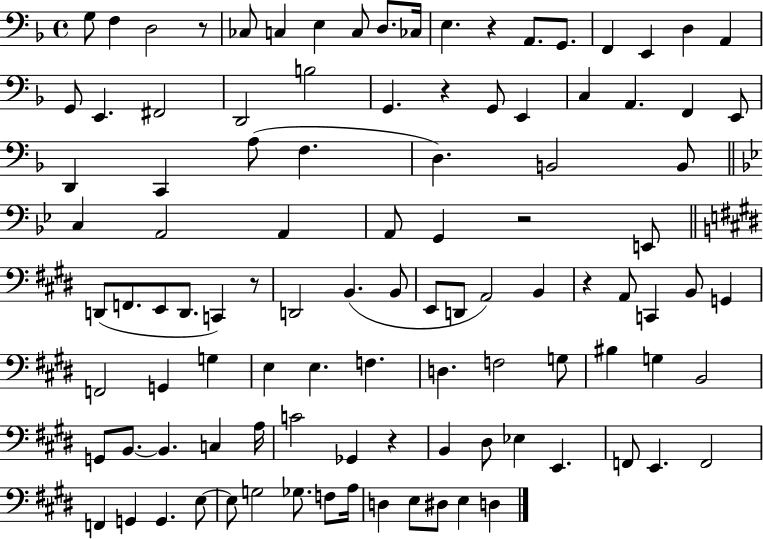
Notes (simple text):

G3/e F3/q D3/h R/e Cb3/e C3/q E3/q C3/e D3/e. Cb3/s E3/q. R/q A2/e. G2/e. F2/q E2/q D3/q A2/q G2/e E2/q. F#2/h D2/h B3/h G2/q. R/q G2/e E2/q C3/q A2/q. F2/q E2/e D2/q C2/q A3/e F3/q. D3/q. B2/h B2/e C3/q A2/h A2/q A2/e G2/q R/h E2/e D2/e F2/e. E2/e D2/e. C2/q R/e D2/h B2/q. B2/e E2/e D2/e A2/h B2/q R/q A2/e C2/q B2/e G2/q F2/h G2/q G3/q E3/q E3/q. F3/q. D3/q. F3/h G3/e B#3/q G3/q B2/h G2/e B2/e. B2/q. C3/q A3/s C4/h Gb2/q R/q B2/q D#3/e Eb3/q E2/q. F2/e E2/q. F2/h F2/q G2/q G2/q. E3/e E3/e G3/h Gb3/e. F3/e A3/s D3/q E3/e D#3/e E3/q D3/q